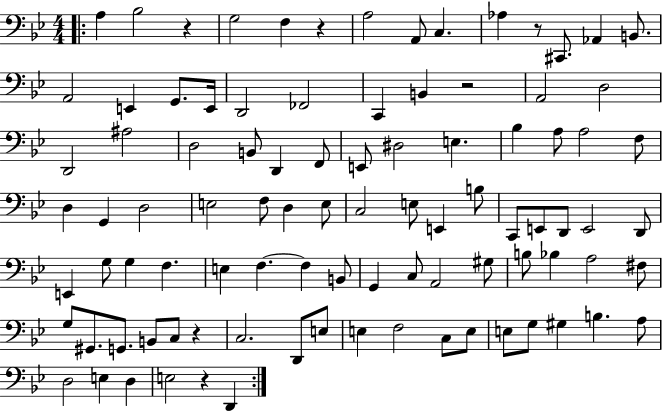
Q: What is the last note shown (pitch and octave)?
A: D2